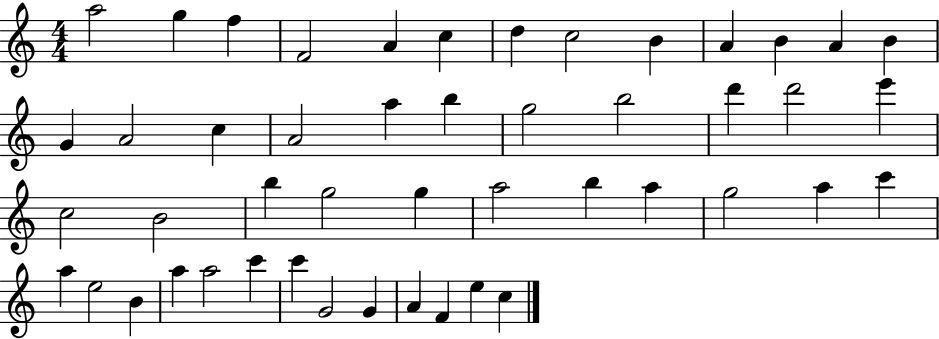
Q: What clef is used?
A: treble